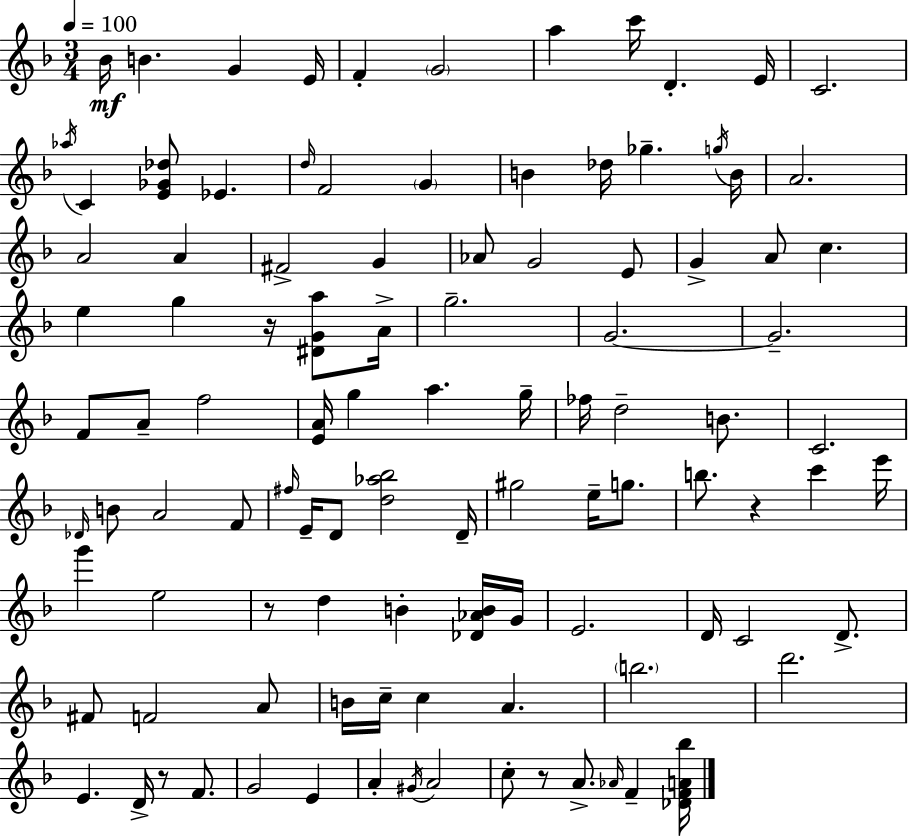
{
  \clef treble
  \numericTimeSignature
  \time 3/4
  \key d \minor
  \tempo 4 = 100
  bes'16\mf b'4. g'4 e'16 | f'4-. \parenthesize g'2 | a''4 c'''16 d'4.-. e'16 | c'2. | \break \acciaccatura { aes''16 } c'4 <e' ges' des''>8 ees'4. | \grace { d''16 } f'2 \parenthesize g'4 | b'4 des''16 ges''4.-- \acciaccatura { g''16 } b'16 | a'2. | \break a'2 a'4 | fis'2-> g'4 | aes'8 g'2 e'8 | g'4-> a'8 c''4. | \break e''4 g''4 r16 <dis' g' a''>8 a'16-> | g''2.-- | g'2.~ | g'2.-- | \break f'8 a'8-- f''2 | <e' a'>16 g''4 a''4. g''16-- | fes''16 d''2-- b'8. | c'2. | \break \grace { des'16 } b'8 a'2 f'8 | \grace { fis''16 } e'16-- d'8 <d'' aes'' bes''>2 d'16-- | gis''2 e''16-- g''8. | b''8. r4 c'''4 e'''16 | \break g'''4 e''2 | r8 d''4 b'4-. <des' aes' b'>16 g'16 | e'2. | d'16 c'2 d'8.-> | \break fis'8 f'2 a'8 | b'16 c''16-- c''4 a'4. | \parenthesize b''2. | d'''2. | \break e'4. d'16-> r8 f'8. | g'2 e'4 | a'4-. \acciaccatura { gis'16 } a'2 | c''8-. r8 a'8.-> \grace { aes'16 } f'4-- <des' f' a' bes''>16 | \break \bar "|."
}